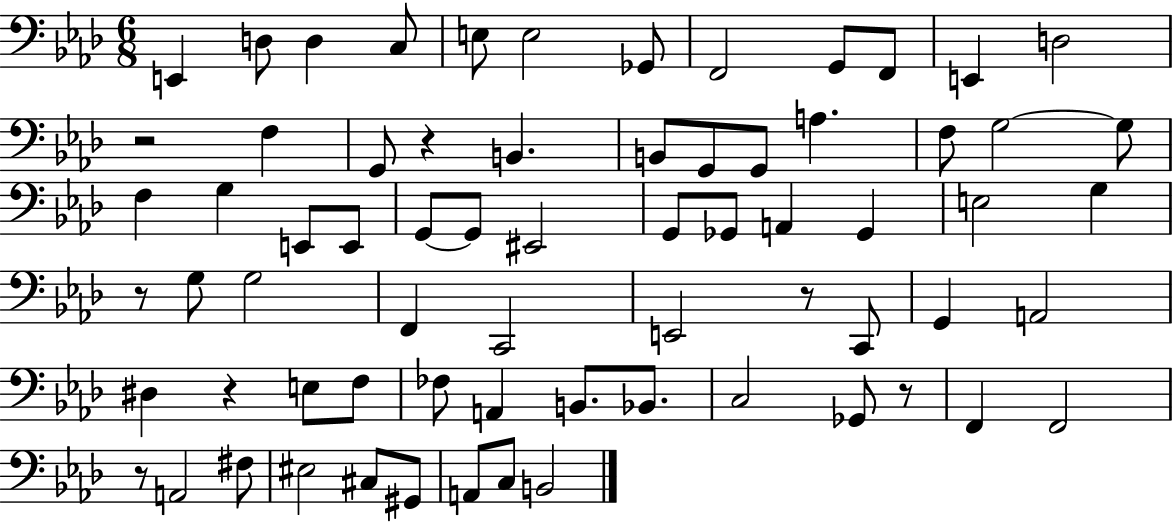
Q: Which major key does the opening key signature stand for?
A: Ab major